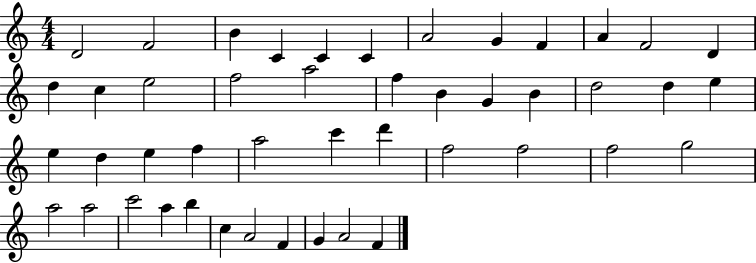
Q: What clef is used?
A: treble